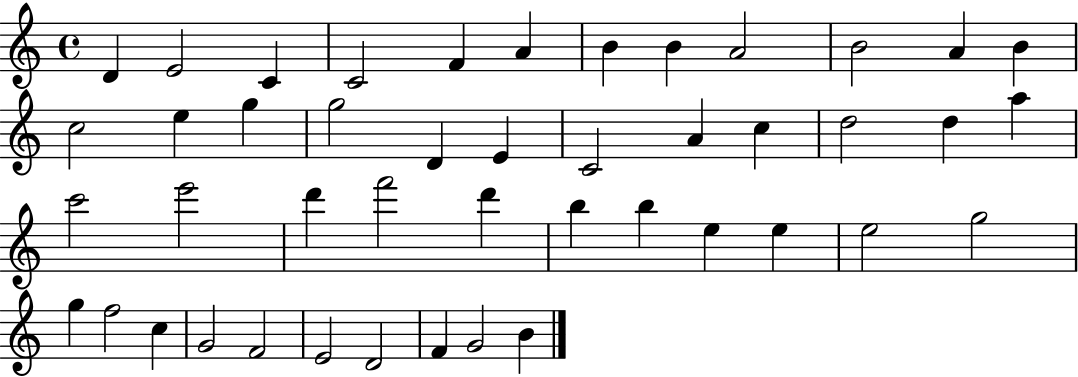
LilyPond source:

{
  \clef treble
  \time 4/4
  \defaultTimeSignature
  \key c \major
  d'4 e'2 c'4 | c'2 f'4 a'4 | b'4 b'4 a'2 | b'2 a'4 b'4 | \break c''2 e''4 g''4 | g''2 d'4 e'4 | c'2 a'4 c''4 | d''2 d''4 a''4 | \break c'''2 e'''2 | d'''4 f'''2 d'''4 | b''4 b''4 e''4 e''4 | e''2 g''2 | \break g''4 f''2 c''4 | g'2 f'2 | e'2 d'2 | f'4 g'2 b'4 | \break \bar "|."
}